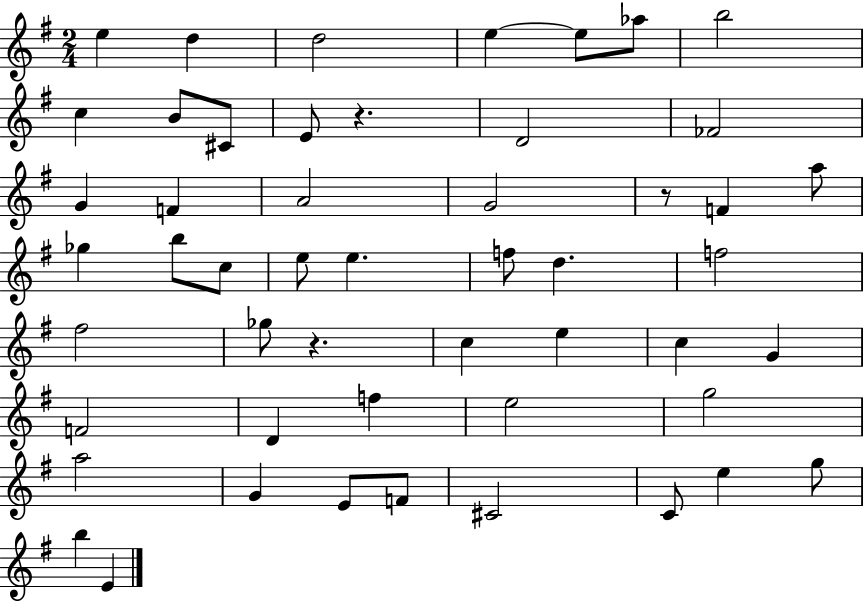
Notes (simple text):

E5/q D5/q D5/h E5/q E5/e Ab5/e B5/h C5/q B4/e C#4/e E4/e R/q. D4/h Fb4/h G4/q F4/q A4/h G4/h R/e F4/q A5/e Gb5/q B5/e C5/e E5/e E5/q. F5/e D5/q. F5/h F#5/h Gb5/e R/q. C5/q E5/q C5/q G4/q F4/h D4/q F5/q E5/h G5/h A5/h G4/q E4/e F4/e C#4/h C4/e E5/q G5/e B5/q E4/q